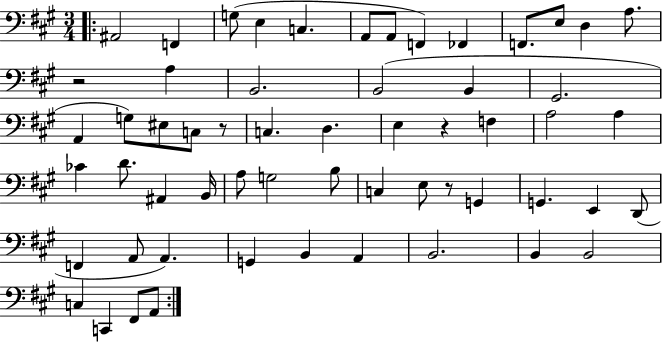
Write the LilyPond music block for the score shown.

{
  \clef bass
  \numericTimeSignature
  \time 3/4
  \key a \major
  \repeat volta 2 { \bar ".|:" ais,2 f,4 | g8( e4 c4. | a,8 a,8 f,4) fes,4 | f,8. e8 d4 a8. | \break r2 a4 | b,2. | b,2( b,4 | gis,2. | \break a,4 g8) eis8 c8 r8 | c4. d4. | e4 r4 f4 | a2 a4 | \break ces'4 d'8. ais,4 b,16 | a8 g2 b8 | c4 e8 r8 g,4 | g,4. e,4 d,8( | \break f,4 a,8 a,4.) | g,4 b,4 a,4 | b,2. | b,4 b,2 | \break c4 c,4 fis,8 a,8 | }
}